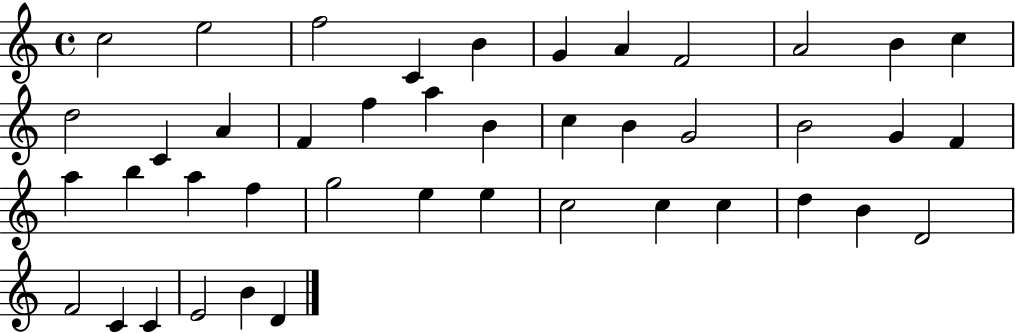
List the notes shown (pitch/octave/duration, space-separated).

C5/h E5/h F5/h C4/q B4/q G4/q A4/q F4/h A4/h B4/q C5/q D5/h C4/q A4/q F4/q F5/q A5/q B4/q C5/q B4/q G4/h B4/h G4/q F4/q A5/q B5/q A5/q F5/q G5/h E5/q E5/q C5/h C5/q C5/q D5/q B4/q D4/h F4/h C4/q C4/q E4/h B4/q D4/q